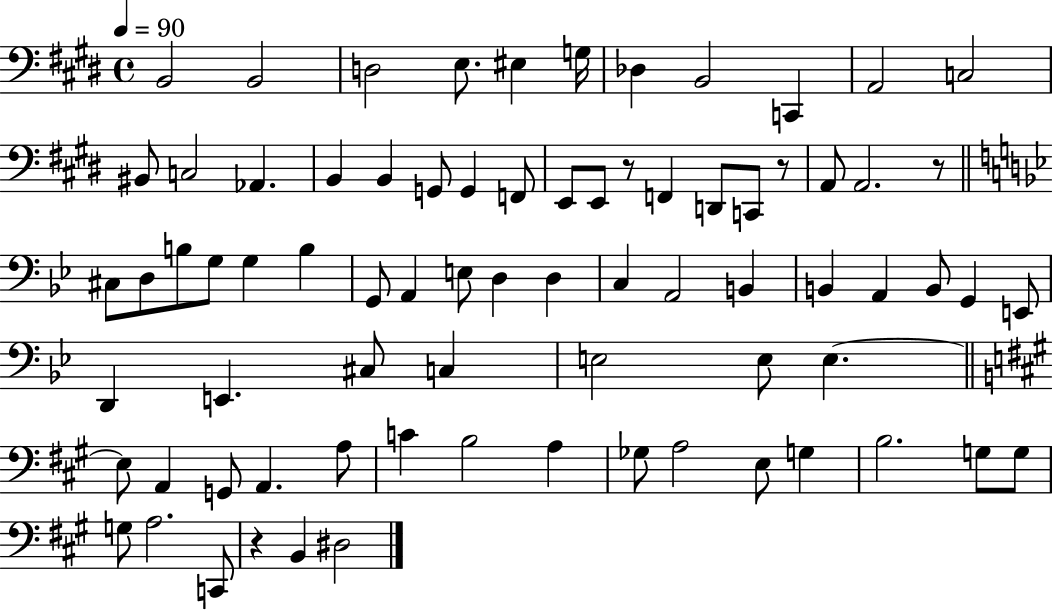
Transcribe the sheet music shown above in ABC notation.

X:1
T:
M:C
L:1/8
Q:1/4=90
K:E clef=bass
B,,4 B,,4 | =D,4 E,3/2 ^E,2 =G,/2 | _D,2 B,,4 =C,,2 | A,,4 =C,4 |
^B,, =C,4 _A,,3 | B,,2 B,,2 =G,, =G,,2 =F,, | E,, E,, z =F,,2 =D,, =C,, z | A,, A,,6 z ||
K:Gm clef=bass
^C, D, =B, G, G,2 =B,2 | G,, A,,2 =E, D,2 D,2 | C,2 A,,4 =B,,2 | =B,,2 A,,2 =B,, G,,2 =E,, |
D,,2 =E,,3 ^C, =C,2 | =E,4 =E, =E,3- ||
K:A clef=bass
E, A,,2 =G,, A,,3 A, | =C2 B,4 A,2 | _G, A,4 E, =G,2 | B,6 =G, =G, |
=G, A,6 =C,, | z2 B,,2 ^D,4 |]